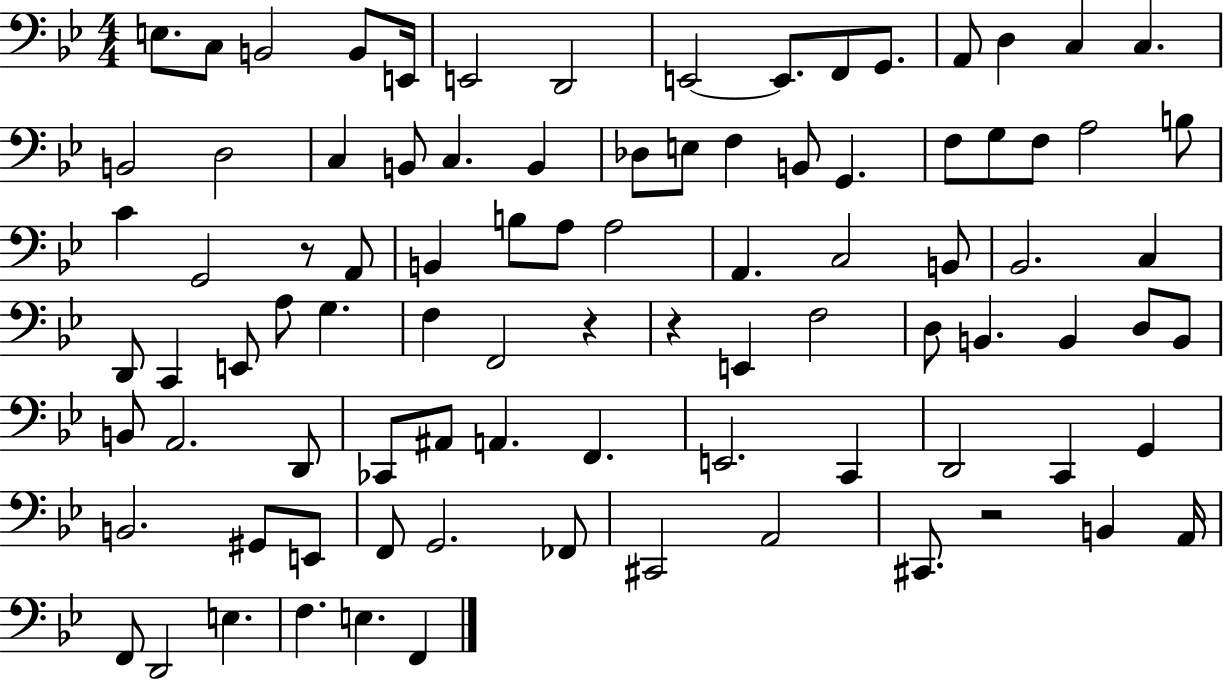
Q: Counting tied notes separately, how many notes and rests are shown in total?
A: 90